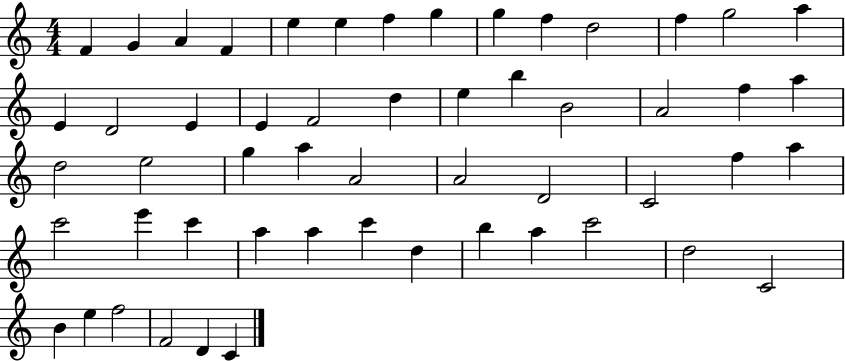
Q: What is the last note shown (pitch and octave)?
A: C4